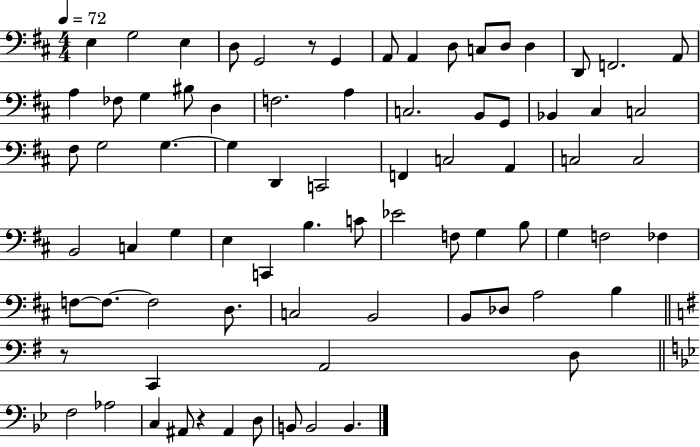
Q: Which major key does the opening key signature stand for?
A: D major